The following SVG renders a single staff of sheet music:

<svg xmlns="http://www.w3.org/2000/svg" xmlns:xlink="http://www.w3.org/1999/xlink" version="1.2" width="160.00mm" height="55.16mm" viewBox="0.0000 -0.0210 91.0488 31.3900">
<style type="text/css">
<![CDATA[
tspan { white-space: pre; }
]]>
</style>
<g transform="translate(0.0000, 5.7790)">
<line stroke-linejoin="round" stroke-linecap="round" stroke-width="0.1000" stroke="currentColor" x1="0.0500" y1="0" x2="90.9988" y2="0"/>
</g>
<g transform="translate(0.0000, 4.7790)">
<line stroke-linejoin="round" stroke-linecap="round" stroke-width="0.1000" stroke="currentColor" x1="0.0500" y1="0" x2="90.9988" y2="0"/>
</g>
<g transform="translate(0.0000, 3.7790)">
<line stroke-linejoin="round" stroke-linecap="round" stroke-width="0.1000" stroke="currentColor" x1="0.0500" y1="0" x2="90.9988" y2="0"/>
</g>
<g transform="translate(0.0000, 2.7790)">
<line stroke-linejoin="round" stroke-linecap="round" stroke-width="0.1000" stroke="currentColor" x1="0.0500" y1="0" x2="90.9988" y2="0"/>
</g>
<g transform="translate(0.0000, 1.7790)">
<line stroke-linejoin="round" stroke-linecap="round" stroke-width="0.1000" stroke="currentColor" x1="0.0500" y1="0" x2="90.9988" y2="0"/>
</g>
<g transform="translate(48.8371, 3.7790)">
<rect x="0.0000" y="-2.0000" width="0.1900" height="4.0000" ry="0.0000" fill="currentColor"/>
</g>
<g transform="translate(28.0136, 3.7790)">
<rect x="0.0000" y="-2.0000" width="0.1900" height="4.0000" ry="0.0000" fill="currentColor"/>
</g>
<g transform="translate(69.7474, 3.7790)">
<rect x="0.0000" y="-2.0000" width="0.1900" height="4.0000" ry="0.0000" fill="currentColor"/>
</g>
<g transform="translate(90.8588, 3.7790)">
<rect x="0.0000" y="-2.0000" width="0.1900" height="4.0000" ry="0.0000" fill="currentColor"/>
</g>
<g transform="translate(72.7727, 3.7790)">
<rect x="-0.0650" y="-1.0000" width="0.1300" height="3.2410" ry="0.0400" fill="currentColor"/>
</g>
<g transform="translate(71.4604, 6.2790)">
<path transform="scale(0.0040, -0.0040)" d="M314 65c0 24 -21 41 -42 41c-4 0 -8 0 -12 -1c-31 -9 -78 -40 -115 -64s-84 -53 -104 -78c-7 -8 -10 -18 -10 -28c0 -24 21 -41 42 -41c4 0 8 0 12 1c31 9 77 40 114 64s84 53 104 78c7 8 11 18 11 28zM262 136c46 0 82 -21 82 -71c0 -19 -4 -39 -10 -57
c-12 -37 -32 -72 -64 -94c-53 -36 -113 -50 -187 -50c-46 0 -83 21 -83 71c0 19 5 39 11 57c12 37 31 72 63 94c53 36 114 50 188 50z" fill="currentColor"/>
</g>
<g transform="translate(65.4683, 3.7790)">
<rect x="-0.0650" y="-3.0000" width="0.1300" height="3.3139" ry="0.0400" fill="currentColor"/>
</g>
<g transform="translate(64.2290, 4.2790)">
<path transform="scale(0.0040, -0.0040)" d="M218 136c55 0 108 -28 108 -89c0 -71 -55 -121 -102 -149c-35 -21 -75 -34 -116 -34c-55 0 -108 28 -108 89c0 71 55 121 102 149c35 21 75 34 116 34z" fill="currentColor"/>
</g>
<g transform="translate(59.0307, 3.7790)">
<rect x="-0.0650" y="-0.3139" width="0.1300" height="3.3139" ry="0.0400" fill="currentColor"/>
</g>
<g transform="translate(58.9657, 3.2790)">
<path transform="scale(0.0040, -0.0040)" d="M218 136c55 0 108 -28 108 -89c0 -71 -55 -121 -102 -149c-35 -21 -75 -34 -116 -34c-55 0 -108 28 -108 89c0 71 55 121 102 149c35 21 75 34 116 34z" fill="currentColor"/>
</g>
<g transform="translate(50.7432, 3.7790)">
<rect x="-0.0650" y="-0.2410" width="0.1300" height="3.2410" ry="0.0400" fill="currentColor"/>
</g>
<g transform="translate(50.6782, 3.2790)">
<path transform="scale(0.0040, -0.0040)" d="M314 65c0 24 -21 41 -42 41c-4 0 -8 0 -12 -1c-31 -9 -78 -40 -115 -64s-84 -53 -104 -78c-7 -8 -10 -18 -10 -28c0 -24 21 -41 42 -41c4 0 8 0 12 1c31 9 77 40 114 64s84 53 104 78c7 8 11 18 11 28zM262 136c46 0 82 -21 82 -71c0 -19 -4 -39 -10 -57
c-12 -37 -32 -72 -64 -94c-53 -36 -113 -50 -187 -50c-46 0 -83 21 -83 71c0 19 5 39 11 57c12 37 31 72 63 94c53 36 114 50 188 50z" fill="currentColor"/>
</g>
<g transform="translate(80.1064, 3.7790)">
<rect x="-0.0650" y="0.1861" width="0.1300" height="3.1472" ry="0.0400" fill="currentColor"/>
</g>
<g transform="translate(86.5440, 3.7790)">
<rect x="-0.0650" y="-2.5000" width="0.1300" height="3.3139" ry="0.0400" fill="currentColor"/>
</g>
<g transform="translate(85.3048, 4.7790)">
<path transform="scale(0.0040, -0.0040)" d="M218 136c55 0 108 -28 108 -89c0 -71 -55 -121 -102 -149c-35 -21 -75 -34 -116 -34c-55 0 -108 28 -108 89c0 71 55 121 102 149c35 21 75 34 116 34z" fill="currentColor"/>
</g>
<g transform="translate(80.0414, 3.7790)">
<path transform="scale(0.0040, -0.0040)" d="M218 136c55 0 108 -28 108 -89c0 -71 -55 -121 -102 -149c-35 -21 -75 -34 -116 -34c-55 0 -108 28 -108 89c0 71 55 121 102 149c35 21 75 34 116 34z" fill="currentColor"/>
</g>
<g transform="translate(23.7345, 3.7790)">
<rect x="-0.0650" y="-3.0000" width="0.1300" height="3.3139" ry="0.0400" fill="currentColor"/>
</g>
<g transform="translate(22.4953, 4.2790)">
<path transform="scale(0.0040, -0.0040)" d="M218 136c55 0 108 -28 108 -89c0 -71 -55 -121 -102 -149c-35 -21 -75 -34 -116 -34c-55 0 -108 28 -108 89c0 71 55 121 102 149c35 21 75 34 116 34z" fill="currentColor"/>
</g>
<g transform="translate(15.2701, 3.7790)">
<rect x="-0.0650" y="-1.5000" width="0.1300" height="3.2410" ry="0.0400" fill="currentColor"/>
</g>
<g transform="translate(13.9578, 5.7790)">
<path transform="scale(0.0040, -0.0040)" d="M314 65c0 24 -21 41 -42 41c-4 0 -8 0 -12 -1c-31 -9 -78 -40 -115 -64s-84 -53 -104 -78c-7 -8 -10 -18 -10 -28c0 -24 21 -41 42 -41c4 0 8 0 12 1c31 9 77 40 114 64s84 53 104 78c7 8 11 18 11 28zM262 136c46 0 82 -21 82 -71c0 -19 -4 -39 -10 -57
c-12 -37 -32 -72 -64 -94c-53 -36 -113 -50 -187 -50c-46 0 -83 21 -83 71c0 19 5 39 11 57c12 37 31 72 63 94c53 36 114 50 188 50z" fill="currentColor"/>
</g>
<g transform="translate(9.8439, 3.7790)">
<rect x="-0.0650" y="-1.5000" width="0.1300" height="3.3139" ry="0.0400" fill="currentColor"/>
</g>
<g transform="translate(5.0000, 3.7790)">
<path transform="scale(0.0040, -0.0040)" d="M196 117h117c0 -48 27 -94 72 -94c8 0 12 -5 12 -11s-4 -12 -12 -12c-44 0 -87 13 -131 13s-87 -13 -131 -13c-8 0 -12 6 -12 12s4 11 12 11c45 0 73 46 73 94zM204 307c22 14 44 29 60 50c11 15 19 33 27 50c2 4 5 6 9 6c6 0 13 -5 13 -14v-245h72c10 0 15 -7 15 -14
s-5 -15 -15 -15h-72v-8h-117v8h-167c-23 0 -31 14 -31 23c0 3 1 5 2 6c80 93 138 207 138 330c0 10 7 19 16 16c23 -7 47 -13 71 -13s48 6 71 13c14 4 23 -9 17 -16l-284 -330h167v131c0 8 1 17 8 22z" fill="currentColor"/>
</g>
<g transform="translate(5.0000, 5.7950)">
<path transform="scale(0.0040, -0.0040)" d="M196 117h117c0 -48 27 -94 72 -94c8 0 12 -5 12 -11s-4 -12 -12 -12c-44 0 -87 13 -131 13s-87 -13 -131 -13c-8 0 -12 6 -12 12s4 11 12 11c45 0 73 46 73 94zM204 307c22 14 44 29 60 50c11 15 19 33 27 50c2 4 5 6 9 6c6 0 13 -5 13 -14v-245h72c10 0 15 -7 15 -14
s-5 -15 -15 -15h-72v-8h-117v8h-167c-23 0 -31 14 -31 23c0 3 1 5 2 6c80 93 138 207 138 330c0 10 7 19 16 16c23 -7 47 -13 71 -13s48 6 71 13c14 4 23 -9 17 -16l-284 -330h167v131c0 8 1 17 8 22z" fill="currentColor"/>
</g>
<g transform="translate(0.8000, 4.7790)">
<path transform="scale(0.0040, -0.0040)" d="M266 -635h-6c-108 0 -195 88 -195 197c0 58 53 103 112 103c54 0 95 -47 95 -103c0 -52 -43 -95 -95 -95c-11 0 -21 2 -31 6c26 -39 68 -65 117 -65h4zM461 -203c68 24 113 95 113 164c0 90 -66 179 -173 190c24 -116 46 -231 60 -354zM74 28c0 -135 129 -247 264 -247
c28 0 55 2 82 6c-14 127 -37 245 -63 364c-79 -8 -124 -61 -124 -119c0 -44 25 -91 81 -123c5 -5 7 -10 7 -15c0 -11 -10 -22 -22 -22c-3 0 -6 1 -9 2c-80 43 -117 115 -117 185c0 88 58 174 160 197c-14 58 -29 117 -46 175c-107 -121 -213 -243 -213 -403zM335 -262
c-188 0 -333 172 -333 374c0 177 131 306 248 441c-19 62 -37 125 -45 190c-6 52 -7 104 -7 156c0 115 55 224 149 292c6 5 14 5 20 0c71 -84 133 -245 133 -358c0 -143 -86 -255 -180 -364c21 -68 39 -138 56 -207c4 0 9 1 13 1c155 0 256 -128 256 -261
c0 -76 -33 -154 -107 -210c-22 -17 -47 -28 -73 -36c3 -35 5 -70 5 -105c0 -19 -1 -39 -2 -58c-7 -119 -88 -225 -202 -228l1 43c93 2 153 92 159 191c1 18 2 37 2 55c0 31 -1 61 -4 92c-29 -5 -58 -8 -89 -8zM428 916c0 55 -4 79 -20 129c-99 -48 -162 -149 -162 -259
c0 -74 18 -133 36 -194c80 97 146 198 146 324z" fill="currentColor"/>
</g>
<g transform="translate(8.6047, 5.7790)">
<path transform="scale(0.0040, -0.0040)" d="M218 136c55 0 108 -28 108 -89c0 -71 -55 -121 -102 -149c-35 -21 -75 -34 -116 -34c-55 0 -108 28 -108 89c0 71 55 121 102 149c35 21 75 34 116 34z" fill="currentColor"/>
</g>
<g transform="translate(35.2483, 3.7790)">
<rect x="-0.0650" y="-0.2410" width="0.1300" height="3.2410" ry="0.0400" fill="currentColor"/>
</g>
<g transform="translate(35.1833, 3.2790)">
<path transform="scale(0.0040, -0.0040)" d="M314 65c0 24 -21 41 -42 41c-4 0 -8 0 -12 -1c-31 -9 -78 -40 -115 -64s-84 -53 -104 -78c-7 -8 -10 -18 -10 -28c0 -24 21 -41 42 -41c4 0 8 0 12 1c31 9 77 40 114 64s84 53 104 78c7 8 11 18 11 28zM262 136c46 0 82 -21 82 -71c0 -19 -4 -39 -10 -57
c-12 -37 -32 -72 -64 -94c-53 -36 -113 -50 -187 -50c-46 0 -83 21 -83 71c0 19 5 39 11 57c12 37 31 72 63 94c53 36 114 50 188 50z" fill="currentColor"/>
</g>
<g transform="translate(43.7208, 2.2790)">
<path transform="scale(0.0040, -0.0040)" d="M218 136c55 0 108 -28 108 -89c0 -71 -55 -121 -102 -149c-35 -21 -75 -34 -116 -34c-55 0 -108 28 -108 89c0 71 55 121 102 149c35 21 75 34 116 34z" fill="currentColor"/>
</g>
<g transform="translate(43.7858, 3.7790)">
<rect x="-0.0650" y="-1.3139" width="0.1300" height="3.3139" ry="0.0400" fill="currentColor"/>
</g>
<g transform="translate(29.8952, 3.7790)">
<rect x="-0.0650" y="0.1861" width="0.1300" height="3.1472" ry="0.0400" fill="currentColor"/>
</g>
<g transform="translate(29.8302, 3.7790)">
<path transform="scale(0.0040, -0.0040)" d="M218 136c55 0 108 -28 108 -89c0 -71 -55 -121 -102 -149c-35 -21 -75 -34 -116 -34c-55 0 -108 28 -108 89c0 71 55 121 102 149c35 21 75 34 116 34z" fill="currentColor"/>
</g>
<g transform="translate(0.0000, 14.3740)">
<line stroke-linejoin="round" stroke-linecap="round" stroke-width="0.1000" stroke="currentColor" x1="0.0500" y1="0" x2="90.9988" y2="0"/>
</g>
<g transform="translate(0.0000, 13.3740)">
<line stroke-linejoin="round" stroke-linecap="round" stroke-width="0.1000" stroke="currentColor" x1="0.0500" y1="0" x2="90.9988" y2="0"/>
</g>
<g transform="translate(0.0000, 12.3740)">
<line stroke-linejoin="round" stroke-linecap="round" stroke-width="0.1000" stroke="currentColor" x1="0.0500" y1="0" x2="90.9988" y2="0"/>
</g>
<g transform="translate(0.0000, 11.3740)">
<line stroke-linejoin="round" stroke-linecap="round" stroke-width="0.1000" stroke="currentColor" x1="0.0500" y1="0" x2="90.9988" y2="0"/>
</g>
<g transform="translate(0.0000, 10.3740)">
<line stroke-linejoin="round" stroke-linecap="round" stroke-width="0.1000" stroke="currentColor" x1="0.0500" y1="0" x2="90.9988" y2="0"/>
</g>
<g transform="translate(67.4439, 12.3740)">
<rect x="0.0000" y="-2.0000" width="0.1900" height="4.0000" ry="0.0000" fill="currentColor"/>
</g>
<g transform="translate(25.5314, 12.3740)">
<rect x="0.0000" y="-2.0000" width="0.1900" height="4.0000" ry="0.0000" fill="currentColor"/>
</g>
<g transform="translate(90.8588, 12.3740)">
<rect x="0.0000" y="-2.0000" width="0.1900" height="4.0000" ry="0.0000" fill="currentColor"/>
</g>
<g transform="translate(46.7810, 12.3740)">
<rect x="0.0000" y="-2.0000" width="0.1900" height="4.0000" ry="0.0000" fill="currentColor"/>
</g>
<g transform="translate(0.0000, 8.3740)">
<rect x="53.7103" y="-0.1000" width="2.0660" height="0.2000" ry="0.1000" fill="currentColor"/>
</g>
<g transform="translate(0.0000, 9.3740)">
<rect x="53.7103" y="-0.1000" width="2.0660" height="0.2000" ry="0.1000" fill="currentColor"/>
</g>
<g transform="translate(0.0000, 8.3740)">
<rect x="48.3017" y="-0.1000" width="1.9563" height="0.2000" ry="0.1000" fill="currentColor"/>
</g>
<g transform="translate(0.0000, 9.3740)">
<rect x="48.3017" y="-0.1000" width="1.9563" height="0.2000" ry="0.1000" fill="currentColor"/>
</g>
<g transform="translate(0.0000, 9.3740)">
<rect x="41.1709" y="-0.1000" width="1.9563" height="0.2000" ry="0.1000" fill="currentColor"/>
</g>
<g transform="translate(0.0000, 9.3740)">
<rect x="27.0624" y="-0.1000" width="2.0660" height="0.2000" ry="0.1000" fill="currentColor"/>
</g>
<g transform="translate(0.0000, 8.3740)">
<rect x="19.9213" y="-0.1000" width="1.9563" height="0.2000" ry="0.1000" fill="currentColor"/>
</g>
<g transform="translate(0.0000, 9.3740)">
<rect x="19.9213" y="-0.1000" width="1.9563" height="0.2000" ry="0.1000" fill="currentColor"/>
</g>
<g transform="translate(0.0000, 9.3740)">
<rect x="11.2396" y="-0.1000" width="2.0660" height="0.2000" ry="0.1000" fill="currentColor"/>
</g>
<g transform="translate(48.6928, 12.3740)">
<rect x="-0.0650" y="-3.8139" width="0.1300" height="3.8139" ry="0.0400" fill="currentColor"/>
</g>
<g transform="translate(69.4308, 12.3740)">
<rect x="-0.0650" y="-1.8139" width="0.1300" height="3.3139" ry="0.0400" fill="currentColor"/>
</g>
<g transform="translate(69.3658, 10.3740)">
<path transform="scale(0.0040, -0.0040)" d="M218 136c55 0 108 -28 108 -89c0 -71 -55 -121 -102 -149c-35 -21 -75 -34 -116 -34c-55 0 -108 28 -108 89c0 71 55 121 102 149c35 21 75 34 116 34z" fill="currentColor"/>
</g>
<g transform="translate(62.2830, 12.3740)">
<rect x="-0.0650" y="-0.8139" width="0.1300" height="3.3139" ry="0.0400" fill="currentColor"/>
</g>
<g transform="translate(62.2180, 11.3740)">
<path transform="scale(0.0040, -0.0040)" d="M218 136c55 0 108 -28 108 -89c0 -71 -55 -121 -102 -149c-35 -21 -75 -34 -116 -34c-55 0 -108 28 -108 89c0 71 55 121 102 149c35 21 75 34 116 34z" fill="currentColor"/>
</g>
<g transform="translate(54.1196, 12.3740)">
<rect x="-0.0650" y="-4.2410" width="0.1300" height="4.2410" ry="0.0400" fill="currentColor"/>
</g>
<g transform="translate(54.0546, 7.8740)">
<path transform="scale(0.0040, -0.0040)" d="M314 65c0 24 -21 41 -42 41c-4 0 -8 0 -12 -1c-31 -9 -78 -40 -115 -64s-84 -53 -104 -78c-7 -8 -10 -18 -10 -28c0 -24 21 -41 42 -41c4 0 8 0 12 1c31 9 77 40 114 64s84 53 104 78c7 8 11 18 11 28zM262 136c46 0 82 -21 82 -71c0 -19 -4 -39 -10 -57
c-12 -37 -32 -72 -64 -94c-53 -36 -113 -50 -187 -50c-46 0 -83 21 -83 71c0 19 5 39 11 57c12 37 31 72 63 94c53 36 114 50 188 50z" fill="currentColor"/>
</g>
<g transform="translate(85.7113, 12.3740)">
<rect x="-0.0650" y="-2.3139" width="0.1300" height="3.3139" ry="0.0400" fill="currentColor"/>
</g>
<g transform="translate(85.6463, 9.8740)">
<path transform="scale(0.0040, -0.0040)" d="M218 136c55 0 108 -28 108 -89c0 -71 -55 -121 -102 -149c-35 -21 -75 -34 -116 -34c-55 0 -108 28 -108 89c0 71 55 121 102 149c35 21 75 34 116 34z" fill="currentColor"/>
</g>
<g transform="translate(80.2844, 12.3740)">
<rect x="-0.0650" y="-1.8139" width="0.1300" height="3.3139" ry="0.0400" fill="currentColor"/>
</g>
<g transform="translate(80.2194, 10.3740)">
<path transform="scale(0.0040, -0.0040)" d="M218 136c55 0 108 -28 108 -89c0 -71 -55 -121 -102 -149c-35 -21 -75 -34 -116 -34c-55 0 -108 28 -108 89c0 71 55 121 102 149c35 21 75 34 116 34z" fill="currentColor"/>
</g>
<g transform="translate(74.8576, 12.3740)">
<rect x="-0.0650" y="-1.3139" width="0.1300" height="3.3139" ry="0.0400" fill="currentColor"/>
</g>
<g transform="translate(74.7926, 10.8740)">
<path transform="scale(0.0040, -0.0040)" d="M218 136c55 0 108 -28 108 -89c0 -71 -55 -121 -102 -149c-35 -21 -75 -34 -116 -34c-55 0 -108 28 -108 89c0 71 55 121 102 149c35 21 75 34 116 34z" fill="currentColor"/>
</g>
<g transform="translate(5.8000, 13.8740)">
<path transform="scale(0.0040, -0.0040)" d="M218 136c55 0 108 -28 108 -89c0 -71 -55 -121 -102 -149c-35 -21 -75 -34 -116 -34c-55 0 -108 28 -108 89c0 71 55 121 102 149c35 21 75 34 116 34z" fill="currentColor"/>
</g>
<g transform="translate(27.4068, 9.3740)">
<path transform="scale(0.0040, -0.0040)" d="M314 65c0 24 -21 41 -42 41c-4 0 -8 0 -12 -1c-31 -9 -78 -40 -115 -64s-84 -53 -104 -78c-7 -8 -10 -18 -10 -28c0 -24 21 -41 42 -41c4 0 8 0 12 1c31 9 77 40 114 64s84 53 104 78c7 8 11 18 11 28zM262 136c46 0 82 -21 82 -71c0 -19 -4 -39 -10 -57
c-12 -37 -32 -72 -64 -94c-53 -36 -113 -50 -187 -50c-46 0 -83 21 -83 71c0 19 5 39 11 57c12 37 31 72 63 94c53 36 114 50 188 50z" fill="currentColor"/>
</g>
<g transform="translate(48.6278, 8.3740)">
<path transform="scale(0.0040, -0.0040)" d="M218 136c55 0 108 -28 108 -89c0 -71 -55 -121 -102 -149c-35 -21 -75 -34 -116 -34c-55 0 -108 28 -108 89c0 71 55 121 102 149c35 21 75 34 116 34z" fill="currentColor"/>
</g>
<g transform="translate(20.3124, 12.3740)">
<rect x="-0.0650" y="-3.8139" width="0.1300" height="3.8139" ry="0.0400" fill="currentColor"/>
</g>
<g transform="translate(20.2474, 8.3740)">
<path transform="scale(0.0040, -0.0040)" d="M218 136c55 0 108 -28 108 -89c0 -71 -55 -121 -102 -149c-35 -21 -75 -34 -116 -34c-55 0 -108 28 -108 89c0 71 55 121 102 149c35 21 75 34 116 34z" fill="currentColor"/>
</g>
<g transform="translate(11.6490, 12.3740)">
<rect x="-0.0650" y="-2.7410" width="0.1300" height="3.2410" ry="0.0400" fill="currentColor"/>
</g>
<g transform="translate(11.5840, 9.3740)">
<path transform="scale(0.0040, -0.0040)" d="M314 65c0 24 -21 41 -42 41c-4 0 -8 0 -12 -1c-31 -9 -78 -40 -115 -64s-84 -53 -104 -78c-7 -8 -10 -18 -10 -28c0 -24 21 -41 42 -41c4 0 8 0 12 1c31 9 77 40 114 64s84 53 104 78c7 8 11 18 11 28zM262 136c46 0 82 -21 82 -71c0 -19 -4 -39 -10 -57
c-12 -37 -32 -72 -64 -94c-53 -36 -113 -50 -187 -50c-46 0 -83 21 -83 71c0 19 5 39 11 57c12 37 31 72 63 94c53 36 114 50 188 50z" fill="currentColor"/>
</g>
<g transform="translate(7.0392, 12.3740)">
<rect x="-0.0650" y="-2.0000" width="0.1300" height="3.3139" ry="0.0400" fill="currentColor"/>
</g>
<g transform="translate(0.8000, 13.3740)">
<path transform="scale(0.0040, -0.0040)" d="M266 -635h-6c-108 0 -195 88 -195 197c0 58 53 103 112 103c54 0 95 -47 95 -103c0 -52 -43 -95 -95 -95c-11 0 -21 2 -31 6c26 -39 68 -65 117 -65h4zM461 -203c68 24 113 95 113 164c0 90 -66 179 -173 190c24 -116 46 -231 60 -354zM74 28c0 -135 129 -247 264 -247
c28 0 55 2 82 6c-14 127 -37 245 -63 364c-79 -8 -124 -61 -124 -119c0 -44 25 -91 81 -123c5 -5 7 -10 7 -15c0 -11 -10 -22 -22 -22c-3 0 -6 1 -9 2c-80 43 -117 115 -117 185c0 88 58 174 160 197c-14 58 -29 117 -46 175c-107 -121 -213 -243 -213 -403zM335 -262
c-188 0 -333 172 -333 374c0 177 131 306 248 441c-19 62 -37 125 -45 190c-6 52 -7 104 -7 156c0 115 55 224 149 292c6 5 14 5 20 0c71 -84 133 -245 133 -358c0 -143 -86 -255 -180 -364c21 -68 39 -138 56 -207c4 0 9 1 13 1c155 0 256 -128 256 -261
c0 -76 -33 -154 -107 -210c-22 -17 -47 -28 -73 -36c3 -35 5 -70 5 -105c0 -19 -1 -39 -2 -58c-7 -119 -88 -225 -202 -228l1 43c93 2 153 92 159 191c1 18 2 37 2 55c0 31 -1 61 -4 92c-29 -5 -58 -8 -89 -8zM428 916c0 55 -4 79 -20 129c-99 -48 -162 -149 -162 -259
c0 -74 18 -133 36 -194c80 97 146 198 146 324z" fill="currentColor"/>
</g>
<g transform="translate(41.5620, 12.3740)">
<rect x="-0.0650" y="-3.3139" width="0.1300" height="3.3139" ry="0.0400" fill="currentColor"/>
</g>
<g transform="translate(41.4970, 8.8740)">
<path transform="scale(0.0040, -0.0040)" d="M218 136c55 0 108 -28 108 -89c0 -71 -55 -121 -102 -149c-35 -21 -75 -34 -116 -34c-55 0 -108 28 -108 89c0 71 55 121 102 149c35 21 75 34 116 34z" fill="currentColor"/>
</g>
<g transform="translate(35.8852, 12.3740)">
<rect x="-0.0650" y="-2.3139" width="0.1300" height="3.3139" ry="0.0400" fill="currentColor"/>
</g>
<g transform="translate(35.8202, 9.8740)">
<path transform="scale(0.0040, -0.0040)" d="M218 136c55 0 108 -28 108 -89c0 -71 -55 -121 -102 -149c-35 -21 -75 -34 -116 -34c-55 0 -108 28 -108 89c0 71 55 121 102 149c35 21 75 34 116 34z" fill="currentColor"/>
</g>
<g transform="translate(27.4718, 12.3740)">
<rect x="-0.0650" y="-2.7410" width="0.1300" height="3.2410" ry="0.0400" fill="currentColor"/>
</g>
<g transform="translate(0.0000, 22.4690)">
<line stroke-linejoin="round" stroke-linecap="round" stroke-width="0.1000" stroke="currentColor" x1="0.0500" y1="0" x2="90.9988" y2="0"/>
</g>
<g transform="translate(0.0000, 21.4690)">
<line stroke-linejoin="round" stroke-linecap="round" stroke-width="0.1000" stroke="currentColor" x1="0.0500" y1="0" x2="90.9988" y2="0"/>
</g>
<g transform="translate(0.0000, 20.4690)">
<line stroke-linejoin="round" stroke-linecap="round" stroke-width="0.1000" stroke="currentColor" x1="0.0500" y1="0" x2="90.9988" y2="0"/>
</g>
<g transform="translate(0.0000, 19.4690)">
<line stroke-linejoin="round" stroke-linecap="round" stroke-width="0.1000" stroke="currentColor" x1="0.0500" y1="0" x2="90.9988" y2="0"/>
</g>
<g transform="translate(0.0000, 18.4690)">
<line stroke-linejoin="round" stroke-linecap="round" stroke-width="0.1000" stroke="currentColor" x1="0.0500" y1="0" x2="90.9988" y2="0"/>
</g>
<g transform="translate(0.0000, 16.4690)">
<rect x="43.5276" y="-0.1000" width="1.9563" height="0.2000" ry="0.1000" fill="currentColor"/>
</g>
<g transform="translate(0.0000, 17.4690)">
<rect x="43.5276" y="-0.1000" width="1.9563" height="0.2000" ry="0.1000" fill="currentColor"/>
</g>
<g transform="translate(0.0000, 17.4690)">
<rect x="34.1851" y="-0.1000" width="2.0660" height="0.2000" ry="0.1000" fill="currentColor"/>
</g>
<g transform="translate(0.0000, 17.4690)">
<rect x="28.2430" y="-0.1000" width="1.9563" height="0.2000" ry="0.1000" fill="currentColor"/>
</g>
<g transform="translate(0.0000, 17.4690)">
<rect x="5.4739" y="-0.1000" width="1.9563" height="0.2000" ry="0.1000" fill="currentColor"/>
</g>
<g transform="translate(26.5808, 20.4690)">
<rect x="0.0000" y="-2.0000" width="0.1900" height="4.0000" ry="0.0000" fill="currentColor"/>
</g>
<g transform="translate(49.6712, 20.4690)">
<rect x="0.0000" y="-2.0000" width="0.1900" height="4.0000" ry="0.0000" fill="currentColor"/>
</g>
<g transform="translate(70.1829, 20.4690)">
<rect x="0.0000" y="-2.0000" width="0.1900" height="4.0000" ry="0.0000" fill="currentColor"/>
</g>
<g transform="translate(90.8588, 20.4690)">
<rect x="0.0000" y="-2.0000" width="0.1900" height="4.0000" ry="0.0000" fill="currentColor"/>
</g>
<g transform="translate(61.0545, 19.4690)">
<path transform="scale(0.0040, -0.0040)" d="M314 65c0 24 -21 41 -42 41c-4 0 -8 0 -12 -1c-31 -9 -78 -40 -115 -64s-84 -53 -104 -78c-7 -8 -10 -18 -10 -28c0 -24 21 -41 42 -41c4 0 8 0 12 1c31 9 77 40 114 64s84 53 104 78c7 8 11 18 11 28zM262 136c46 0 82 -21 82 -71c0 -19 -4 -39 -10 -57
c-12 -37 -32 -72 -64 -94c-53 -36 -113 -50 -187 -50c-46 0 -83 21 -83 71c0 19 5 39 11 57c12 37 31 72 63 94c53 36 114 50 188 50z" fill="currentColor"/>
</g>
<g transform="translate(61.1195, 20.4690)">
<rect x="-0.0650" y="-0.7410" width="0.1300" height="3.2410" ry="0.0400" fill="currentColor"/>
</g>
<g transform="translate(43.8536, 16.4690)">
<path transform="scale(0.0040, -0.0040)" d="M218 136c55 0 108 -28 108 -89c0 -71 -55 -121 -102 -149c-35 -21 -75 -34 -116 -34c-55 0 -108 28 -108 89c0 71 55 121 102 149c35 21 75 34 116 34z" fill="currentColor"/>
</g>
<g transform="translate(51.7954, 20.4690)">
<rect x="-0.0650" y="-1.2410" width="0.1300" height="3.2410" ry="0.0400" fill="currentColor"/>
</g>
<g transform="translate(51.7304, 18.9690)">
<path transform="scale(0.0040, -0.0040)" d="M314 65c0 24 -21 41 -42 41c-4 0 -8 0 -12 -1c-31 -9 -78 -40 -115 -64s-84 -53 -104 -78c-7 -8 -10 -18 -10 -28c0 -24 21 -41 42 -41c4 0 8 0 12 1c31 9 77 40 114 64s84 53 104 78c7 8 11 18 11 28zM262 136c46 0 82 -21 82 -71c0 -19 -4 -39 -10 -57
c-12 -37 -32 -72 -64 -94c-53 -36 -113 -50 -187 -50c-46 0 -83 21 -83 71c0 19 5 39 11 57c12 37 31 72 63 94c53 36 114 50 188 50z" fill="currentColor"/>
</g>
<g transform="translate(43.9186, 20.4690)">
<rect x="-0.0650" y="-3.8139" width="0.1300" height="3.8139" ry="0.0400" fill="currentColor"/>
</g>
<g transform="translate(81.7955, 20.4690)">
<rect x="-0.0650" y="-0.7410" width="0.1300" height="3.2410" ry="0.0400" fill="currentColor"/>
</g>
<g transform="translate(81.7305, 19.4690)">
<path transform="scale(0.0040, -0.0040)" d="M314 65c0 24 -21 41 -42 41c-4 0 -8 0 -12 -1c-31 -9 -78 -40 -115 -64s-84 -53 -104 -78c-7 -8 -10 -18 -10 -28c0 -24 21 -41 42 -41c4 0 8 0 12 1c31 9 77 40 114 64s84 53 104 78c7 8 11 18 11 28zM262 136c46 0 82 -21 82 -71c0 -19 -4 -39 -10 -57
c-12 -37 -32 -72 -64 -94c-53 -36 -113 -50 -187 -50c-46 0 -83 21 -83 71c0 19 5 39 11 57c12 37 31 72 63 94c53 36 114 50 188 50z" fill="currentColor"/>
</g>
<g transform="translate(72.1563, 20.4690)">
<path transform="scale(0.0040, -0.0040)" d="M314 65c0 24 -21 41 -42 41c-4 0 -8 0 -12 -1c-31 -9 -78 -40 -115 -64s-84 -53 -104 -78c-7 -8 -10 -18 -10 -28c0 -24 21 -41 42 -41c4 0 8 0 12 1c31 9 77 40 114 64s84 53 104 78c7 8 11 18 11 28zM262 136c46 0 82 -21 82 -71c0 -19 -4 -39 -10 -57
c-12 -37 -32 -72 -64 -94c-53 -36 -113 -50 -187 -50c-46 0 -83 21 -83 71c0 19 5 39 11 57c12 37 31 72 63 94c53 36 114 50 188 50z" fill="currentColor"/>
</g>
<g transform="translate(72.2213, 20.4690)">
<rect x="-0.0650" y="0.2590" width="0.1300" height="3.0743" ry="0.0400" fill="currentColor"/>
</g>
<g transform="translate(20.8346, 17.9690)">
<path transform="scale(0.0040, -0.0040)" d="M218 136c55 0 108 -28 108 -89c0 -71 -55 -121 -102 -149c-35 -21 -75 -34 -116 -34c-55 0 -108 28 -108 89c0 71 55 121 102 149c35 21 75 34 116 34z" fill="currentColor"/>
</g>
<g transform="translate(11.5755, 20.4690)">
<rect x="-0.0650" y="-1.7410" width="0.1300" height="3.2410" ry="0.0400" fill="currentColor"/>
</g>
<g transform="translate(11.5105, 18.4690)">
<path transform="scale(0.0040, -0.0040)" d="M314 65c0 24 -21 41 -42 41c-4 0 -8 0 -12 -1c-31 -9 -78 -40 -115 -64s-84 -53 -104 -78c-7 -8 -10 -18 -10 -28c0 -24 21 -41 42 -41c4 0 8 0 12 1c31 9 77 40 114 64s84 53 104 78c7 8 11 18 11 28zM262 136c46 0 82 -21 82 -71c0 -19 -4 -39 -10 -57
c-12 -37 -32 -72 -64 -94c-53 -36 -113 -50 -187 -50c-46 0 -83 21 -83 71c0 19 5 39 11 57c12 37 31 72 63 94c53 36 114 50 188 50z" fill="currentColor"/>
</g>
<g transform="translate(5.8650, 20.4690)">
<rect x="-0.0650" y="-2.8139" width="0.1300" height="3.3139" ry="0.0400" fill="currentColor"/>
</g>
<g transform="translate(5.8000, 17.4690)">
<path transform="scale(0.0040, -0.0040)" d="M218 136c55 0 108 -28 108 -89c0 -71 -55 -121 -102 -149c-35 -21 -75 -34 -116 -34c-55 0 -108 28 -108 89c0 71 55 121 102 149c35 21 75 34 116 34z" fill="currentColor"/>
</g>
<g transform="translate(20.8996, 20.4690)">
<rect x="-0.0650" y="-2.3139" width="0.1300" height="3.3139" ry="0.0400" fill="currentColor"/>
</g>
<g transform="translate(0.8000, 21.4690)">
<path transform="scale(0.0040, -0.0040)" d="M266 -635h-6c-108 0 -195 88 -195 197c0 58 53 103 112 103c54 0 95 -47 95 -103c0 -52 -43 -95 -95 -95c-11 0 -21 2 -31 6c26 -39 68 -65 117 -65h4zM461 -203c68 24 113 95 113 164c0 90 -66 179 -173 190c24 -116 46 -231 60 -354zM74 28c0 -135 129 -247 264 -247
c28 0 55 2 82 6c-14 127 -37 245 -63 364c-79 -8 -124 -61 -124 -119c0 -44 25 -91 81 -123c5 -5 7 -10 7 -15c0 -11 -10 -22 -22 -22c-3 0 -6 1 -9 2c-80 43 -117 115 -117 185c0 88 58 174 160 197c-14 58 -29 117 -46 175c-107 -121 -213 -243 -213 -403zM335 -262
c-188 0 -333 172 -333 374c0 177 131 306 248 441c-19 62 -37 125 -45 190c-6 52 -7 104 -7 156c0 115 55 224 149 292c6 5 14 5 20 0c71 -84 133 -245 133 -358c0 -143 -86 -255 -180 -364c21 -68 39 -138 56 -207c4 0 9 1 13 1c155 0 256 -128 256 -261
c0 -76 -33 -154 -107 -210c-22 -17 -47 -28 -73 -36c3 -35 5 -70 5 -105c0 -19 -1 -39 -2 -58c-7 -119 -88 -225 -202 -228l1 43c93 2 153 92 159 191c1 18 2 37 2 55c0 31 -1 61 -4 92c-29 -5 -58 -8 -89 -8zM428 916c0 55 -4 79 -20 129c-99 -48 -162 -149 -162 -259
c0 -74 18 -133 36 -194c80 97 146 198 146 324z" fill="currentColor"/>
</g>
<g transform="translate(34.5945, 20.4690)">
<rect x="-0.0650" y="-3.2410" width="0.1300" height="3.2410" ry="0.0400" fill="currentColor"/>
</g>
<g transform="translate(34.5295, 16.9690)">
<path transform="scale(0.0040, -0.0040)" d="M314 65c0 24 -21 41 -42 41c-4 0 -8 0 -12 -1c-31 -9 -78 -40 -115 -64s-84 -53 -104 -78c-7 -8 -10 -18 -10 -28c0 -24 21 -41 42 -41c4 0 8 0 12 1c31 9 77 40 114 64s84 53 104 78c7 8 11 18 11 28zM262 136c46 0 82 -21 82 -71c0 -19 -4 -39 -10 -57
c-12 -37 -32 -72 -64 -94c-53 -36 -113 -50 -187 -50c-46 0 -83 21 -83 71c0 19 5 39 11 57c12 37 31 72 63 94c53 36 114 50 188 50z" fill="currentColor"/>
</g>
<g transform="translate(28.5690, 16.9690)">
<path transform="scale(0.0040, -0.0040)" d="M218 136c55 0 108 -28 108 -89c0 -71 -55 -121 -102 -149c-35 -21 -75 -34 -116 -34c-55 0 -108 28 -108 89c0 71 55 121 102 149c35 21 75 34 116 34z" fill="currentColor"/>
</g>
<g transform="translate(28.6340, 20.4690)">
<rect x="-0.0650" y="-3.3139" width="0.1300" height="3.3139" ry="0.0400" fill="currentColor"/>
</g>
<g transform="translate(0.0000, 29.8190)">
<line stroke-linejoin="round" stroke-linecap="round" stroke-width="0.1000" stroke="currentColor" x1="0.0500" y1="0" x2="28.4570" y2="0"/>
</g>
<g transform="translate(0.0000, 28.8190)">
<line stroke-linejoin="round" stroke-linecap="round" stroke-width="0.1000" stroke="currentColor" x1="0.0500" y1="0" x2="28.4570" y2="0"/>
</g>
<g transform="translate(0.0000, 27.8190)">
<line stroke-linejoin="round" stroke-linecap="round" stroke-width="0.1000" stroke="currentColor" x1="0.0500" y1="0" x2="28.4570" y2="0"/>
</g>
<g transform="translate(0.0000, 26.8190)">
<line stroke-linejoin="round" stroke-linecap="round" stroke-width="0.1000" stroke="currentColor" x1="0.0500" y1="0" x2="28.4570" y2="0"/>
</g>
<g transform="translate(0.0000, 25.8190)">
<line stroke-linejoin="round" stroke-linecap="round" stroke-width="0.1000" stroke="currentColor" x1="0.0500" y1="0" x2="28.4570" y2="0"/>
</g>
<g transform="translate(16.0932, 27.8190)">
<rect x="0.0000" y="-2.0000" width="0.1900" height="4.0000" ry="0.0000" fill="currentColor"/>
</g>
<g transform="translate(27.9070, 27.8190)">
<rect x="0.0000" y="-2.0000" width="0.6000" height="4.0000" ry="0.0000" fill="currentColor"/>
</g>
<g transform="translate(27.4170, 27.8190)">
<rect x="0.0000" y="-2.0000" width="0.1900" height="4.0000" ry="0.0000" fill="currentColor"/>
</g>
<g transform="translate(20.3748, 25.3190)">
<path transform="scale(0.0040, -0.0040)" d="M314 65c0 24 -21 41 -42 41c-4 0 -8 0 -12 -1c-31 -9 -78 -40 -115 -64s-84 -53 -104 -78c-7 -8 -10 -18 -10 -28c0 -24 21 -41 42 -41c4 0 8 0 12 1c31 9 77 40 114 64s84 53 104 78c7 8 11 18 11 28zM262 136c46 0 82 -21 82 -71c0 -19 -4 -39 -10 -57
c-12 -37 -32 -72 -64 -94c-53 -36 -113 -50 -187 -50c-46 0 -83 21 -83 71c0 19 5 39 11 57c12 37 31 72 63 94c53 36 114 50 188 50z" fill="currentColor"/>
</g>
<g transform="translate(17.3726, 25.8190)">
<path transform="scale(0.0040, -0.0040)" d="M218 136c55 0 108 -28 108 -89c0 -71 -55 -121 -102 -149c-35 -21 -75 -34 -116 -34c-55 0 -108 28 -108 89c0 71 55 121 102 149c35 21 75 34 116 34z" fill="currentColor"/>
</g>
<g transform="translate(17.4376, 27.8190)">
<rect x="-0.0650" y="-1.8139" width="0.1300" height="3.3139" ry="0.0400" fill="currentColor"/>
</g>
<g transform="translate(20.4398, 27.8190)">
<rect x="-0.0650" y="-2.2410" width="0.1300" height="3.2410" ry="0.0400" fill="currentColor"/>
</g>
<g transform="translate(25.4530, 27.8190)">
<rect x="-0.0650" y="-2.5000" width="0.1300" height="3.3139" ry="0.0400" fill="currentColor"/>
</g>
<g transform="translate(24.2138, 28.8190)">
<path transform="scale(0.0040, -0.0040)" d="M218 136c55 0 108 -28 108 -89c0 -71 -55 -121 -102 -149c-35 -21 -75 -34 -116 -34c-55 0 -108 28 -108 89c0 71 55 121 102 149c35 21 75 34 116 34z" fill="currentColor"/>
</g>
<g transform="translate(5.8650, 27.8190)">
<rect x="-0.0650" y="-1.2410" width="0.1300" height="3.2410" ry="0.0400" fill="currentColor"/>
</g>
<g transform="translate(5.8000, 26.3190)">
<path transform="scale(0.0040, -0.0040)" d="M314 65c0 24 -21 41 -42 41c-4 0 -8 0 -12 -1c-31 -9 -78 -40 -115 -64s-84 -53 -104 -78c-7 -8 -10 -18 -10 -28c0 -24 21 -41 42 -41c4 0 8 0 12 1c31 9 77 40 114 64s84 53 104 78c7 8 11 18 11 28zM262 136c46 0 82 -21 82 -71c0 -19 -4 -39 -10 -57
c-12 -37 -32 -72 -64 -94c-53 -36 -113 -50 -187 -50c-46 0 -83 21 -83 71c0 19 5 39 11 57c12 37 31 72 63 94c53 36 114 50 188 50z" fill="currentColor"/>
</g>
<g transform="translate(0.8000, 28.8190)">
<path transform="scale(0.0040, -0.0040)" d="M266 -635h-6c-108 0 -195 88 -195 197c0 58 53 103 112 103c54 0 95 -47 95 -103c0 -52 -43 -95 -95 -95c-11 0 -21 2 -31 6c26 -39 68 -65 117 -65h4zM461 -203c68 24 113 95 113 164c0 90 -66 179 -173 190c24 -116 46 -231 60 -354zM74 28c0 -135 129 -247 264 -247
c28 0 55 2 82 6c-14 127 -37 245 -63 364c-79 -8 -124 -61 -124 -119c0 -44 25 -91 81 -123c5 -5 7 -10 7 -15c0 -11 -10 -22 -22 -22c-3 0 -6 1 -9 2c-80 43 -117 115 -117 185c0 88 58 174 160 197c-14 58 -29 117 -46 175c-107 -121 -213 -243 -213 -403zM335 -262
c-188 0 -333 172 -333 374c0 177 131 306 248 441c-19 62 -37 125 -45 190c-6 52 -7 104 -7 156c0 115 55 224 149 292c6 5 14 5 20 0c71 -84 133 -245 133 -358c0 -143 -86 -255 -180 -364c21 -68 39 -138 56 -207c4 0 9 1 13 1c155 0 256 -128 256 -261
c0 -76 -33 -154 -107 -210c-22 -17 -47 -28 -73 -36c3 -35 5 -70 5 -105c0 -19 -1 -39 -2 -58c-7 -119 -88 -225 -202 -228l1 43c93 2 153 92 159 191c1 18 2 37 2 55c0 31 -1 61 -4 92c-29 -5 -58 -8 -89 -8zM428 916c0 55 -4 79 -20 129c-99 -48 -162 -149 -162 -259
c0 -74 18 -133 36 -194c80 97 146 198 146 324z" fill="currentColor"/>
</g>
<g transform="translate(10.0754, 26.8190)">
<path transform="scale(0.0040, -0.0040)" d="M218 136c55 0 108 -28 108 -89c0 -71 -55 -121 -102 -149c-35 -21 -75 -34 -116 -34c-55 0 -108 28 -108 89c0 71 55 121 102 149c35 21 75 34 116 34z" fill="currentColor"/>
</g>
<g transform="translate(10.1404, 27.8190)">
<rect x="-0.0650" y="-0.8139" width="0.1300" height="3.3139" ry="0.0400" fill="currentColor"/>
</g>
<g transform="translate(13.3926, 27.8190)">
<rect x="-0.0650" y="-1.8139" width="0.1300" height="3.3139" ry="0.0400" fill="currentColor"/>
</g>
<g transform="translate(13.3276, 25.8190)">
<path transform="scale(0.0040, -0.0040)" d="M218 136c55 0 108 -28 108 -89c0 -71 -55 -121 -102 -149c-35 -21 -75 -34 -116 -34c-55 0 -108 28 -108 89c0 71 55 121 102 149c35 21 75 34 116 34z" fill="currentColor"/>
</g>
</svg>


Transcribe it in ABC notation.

X:1
T:
M:4/4
L:1/8
K:C
E2 E4 A2 | B2 c4 e2 | c4 c2 A2 | D4 B2 G2 |
F2 a4 c'2 | a4 g2 b2 | c'2 d'4 d2 | f2 e2 f2 g2 |
a2 f4 g2 | b2 b4 c'2 | e4 d4 | B4 d4 |
e4 d2 f2 | f2 g4 G2 |]